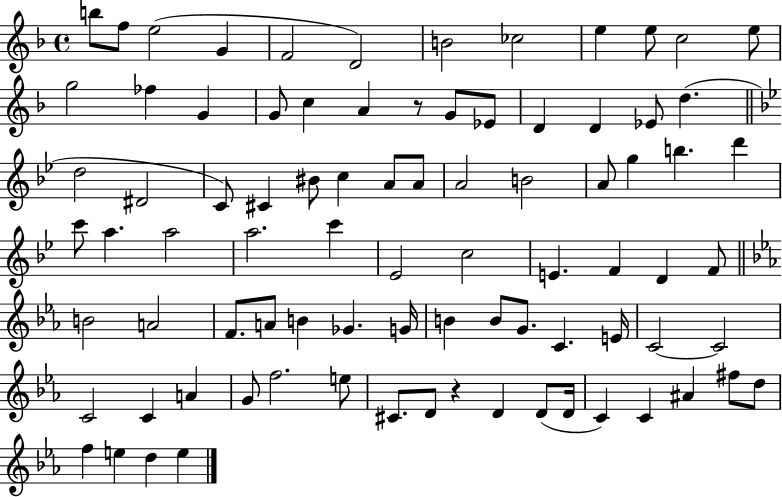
X:1
T:
M:C
L:1/8
K:F
=b f (e4 G2 | F4 D4) | =B4 _c4 | e2 e c4 e |
g4 _f2 G2 | G c2 A2 z G _E | D2 D2 _E (d3 ||
K:Bb
d4 ^D4 | C) ^C2 ^B =c2 A A | A4 =B4 | A g2 =b3 d'2 |
c' a3 a4 | a6 c'2 | E4 c4 | =E3 F2 D2 F ||
K:Cm
=B4 =A4 | F3/2 =A =B2 _G3 =G/2 | =B2 =B G3/2 C3 =E/2 | C4- C4 |
C4 C2 =A2 | G f6 =e | ^C3/2 D z2 D2 (D D/2 | C2) C2 ^A2 ^f d |
f2 =e2 d2 =e2 |]